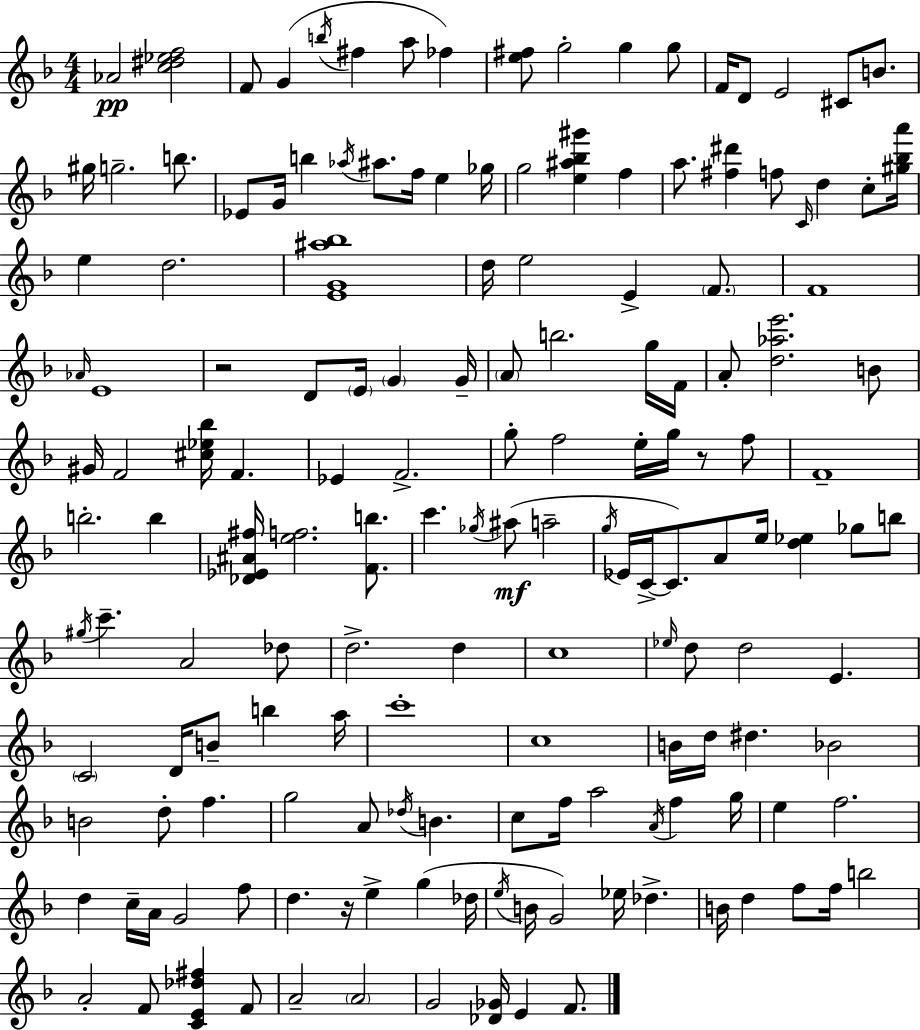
Ab4/h [C5,D#5,Eb5,F5]/h F4/e G4/q {B5/s} F#5/q A5/e Fb5/q [E5,F#5]/e G5/h G5/q G5/e F4/s D4/e E4/h C#4/e B4/e. G#5/s G5/h. B5/e. Eb4/e G4/s B5/q {Ab5/s} A#5/e. F5/s E5/q Gb5/s G5/h [E5,A#5,Bb5,G#6]/q F5/q A5/e. [F#5,D#6]/q F5/e {C4/s} D5/q C5/e [G#5,Bb5,A6]/s E5/q D5/h. [E4,G4,A#5,Bb5]/w D5/s E5/h E4/q F4/e. F4/w {Ab4/s} E4/w R/h D4/e E4/s G4/q G4/s A4/e B5/h. G5/s F4/s A4/e [D5,Ab5,E6]/h. B4/e G#4/s F4/h [C#5,Eb5,Bb5]/s F4/q. Eb4/q F4/h. G5/e F5/h E5/s G5/s R/e F5/e F4/w B5/h. B5/q [Db4,Eb4,A#4,F#5]/s [E5,F5]/h. [F4,B5]/e. C6/q. {Gb5/s} A#5/e A5/h {G5/s} Eb4/s C4/s C4/e. A4/e E5/s [D5,Eb5]/q Gb5/e B5/e {G#5/s} C6/q. A4/h Db5/e D5/h. D5/q C5/w {Eb5/s} D5/e D5/h E4/q. C4/h D4/s B4/e B5/q A5/s C6/w C5/w B4/s D5/s D#5/q. Bb4/h B4/h D5/e F5/q. G5/h A4/e {Db5/s} B4/q. C5/e F5/s A5/h {A4/s} F5/q G5/s E5/q F5/h. D5/q C5/s A4/s G4/h F5/e D5/q. R/s E5/q G5/q Db5/s {E5/s} B4/s G4/h Eb5/s Db5/q. B4/s D5/q F5/e F5/s B5/h A4/h F4/e [C4,E4,Db5,F#5]/q F4/e A4/h A4/h G4/h [Db4,Gb4]/s E4/q F4/e.